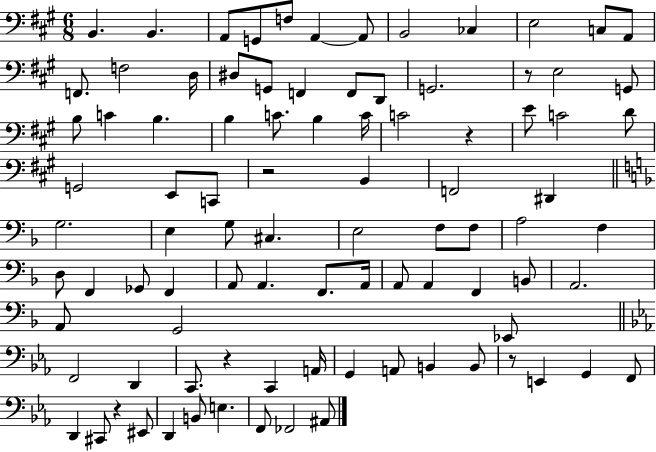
{
  \clef bass
  \numericTimeSignature
  \time 6/8
  \key a \major
  b,4. b,4. | a,8 g,8 f8 a,4~ a,8 | b,2 ces4 | e2 c8 a,8 | \break f,8. f2 d16 | dis8 g,8 f,4 f,8 d,8 | g,2. | r8 e2 g,8 | \break b8 c'4 b4. | b4 c'8. b4 c'16 | c'2 r4 | e'8 c'2 d'8 | \break g,2 e,8 c,8 | r2 b,4 | f,2 dis,4 | \bar "||" \break \key f \major g2. | e4 g8 cis4. | e2 f8 f8 | a2 f4 | \break d8 f,4 ges,8 f,4 | a,8 a,4. f,8. a,16 | a,8 a,4 f,4 b,8 | a,2. | \break a,8 g,2 ees,8 | \bar "||" \break \key ees \major f,2 d,4 | c,8. r4 c,4 a,16 | g,4 a,8 b,4 b,8 | r8 e,4 g,4 f,8 | \break d,4 cis,8 r4 eis,8 | d,4 b,8 e4. | f,8 fes,2 ais,8 | \bar "|."
}